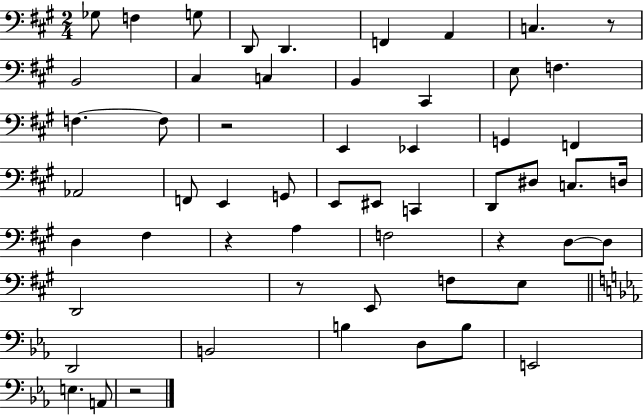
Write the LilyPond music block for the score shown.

{
  \clef bass
  \numericTimeSignature
  \time 2/4
  \key a \major
  ges8 f4 g8 | d,8 d,4. | f,4 a,4 | c4. r8 | \break b,2 | cis4 c4 | b,4 cis,4 | e8 f4. | \break f4.~ f8 | r2 | e,4 ees,4 | g,4 f,4 | \break aes,2 | f,8 e,4 g,8 | e,8 eis,8 c,4 | d,8 dis8 c8. d16 | \break d4 fis4 | r4 a4 | f2 | r4 d8~ d8 | \break d,2 | r8 e,8 f8 e8 | \bar "||" \break \key ees \major d,2 | b,2 | b4 d8 b8 | e,2 | \break e4. a,8 | r2 | \bar "|."
}